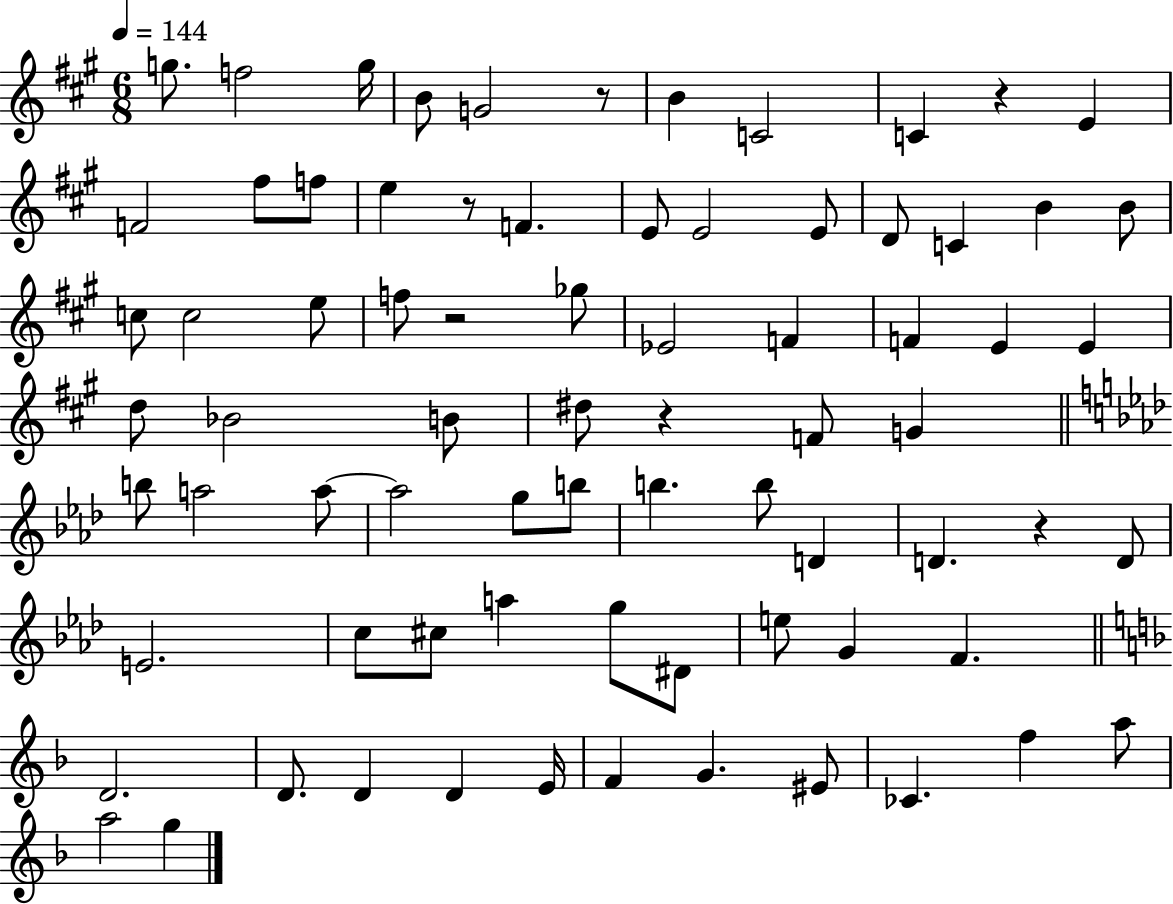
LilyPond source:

{
  \clef treble
  \numericTimeSignature
  \time 6/8
  \key a \major
  \tempo 4 = 144
  g''8. f''2 g''16 | b'8 g'2 r8 | b'4 c'2 | c'4 r4 e'4 | \break f'2 fis''8 f''8 | e''4 r8 f'4. | e'8 e'2 e'8 | d'8 c'4 b'4 b'8 | \break c''8 c''2 e''8 | f''8 r2 ges''8 | ees'2 f'4 | f'4 e'4 e'4 | \break d''8 bes'2 b'8 | dis''8 r4 f'8 g'4 | \bar "||" \break \key f \minor b''8 a''2 a''8~ | a''2 g''8 b''8 | b''4. b''8 d'4 | d'4. r4 d'8 | \break e'2. | c''8 cis''8 a''4 g''8 dis'8 | e''8 g'4 f'4. | \bar "||" \break \key f \major d'2. | d'8. d'4 d'4 e'16 | f'4 g'4. eis'8 | ces'4. f''4 a''8 | \break a''2 g''4 | \bar "|."
}